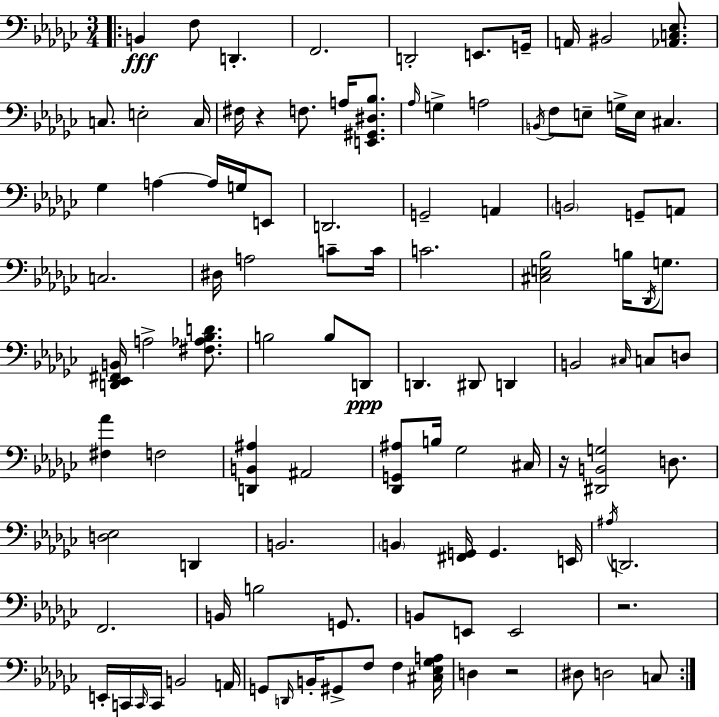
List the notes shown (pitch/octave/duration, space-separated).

B2/q F3/e D2/q. F2/h. D2/h E2/e. G2/s A2/s B#2/h [Ab2,C3,Eb3]/e. C3/e. E3/h C3/s F#3/s R/q F3/e. A3/s [E2,G#2,D#3,Bb3]/e. {Ab3/s} G3/q A3/h {B2/s} F3/e E3/e G3/s E3/s C#3/q. Gb3/q A3/q A3/s G3/s E2/e D2/h. G2/h A2/q B2/h G2/e A2/e C3/h. D#3/s A3/h C4/e C4/s C4/h. [C#3,E3,Bb3]/h B3/s {Db2/s} G3/e. [D2,Eb2,F#2,B2]/s A3/h [F#3,Ab3,Bb3,D4]/e. B3/h B3/e D2/e D2/q. D#2/e D2/q B2/h {C#3/s} C3/e D3/e [F#3,Ab4]/q F3/h [D2,B2,A#3]/q A#2/h [Db2,G2,A#3]/e B3/s Gb3/h C#3/s R/s [D#2,B2,G3]/h D3/e. [D3,Eb3]/h D2/q B2/h. B2/q [F#2,G2]/s G2/q. E2/s {A#3/s} D2/h. F2/h. B2/s B3/h G2/e. B2/e E2/e E2/h R/h. E2/s C2/s {C2/s} C2/s B2/h A2/s G2/e {D2/s} B2/s G#2/e F3/e F3/q [C#3,Eb3,Gb3,A3]/s D3/q R/h D#3/e D3/h C3/e